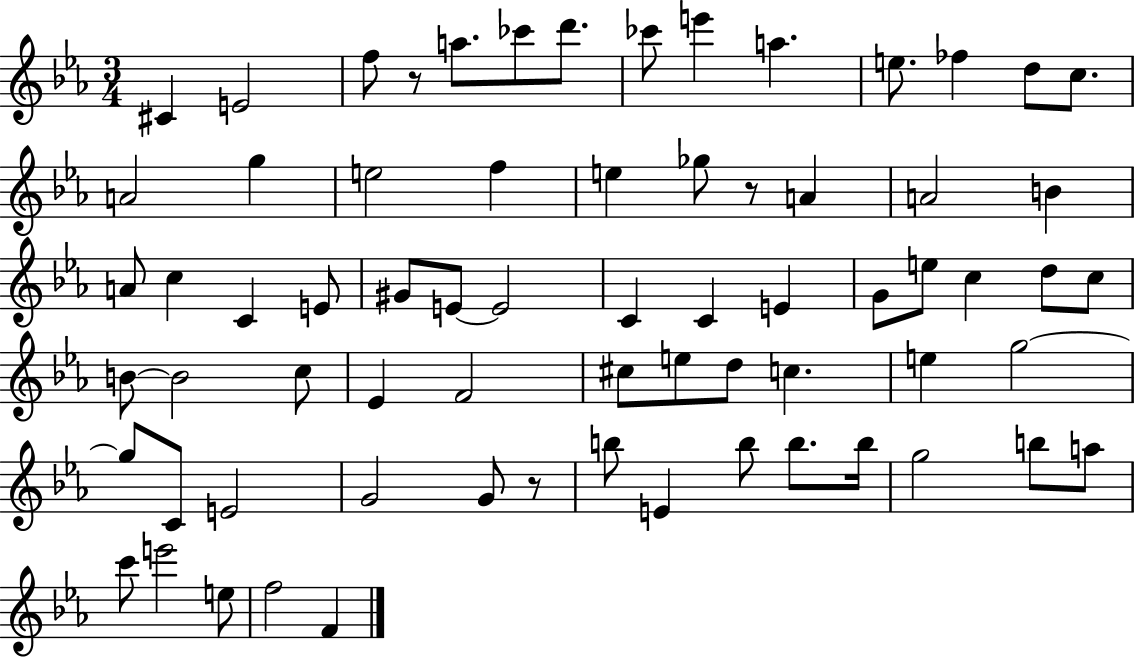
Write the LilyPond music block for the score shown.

{
  \clef treble
  \numericTimeSignature
  \time 3/4
  \key ees \major
  cis'4 e'2 | f''8 r8 a''8. ces'''8 d'''8. | ces'''8 e'''4 a''4. | e''8. fes''4 d''8 c''8. | \break a'2 g''4 | e''2 f''4 | e''4 ges''8 r8 a'4 | a'2 b'4 | \break a'8 c''4 c'4 e'8 | gis'8 e'8~ e'2 | c'4 c'4 e'4 | g'8 e''8 c''4 d''8 c''8 | \break b'8~ b'2 c''8 | ees'4 f'2 | cis''8 e''8 d''8 c''4. | e''4 g''2~ | \break g''8 c'8 e'2 | g'2 g'8 r8 | b''8 e'4 b''8 b''8. b''16 | g''2 b''8 a''8 | \break c'''8 e'''2 e''8 | f''2 f'4 | \bar "|."
}